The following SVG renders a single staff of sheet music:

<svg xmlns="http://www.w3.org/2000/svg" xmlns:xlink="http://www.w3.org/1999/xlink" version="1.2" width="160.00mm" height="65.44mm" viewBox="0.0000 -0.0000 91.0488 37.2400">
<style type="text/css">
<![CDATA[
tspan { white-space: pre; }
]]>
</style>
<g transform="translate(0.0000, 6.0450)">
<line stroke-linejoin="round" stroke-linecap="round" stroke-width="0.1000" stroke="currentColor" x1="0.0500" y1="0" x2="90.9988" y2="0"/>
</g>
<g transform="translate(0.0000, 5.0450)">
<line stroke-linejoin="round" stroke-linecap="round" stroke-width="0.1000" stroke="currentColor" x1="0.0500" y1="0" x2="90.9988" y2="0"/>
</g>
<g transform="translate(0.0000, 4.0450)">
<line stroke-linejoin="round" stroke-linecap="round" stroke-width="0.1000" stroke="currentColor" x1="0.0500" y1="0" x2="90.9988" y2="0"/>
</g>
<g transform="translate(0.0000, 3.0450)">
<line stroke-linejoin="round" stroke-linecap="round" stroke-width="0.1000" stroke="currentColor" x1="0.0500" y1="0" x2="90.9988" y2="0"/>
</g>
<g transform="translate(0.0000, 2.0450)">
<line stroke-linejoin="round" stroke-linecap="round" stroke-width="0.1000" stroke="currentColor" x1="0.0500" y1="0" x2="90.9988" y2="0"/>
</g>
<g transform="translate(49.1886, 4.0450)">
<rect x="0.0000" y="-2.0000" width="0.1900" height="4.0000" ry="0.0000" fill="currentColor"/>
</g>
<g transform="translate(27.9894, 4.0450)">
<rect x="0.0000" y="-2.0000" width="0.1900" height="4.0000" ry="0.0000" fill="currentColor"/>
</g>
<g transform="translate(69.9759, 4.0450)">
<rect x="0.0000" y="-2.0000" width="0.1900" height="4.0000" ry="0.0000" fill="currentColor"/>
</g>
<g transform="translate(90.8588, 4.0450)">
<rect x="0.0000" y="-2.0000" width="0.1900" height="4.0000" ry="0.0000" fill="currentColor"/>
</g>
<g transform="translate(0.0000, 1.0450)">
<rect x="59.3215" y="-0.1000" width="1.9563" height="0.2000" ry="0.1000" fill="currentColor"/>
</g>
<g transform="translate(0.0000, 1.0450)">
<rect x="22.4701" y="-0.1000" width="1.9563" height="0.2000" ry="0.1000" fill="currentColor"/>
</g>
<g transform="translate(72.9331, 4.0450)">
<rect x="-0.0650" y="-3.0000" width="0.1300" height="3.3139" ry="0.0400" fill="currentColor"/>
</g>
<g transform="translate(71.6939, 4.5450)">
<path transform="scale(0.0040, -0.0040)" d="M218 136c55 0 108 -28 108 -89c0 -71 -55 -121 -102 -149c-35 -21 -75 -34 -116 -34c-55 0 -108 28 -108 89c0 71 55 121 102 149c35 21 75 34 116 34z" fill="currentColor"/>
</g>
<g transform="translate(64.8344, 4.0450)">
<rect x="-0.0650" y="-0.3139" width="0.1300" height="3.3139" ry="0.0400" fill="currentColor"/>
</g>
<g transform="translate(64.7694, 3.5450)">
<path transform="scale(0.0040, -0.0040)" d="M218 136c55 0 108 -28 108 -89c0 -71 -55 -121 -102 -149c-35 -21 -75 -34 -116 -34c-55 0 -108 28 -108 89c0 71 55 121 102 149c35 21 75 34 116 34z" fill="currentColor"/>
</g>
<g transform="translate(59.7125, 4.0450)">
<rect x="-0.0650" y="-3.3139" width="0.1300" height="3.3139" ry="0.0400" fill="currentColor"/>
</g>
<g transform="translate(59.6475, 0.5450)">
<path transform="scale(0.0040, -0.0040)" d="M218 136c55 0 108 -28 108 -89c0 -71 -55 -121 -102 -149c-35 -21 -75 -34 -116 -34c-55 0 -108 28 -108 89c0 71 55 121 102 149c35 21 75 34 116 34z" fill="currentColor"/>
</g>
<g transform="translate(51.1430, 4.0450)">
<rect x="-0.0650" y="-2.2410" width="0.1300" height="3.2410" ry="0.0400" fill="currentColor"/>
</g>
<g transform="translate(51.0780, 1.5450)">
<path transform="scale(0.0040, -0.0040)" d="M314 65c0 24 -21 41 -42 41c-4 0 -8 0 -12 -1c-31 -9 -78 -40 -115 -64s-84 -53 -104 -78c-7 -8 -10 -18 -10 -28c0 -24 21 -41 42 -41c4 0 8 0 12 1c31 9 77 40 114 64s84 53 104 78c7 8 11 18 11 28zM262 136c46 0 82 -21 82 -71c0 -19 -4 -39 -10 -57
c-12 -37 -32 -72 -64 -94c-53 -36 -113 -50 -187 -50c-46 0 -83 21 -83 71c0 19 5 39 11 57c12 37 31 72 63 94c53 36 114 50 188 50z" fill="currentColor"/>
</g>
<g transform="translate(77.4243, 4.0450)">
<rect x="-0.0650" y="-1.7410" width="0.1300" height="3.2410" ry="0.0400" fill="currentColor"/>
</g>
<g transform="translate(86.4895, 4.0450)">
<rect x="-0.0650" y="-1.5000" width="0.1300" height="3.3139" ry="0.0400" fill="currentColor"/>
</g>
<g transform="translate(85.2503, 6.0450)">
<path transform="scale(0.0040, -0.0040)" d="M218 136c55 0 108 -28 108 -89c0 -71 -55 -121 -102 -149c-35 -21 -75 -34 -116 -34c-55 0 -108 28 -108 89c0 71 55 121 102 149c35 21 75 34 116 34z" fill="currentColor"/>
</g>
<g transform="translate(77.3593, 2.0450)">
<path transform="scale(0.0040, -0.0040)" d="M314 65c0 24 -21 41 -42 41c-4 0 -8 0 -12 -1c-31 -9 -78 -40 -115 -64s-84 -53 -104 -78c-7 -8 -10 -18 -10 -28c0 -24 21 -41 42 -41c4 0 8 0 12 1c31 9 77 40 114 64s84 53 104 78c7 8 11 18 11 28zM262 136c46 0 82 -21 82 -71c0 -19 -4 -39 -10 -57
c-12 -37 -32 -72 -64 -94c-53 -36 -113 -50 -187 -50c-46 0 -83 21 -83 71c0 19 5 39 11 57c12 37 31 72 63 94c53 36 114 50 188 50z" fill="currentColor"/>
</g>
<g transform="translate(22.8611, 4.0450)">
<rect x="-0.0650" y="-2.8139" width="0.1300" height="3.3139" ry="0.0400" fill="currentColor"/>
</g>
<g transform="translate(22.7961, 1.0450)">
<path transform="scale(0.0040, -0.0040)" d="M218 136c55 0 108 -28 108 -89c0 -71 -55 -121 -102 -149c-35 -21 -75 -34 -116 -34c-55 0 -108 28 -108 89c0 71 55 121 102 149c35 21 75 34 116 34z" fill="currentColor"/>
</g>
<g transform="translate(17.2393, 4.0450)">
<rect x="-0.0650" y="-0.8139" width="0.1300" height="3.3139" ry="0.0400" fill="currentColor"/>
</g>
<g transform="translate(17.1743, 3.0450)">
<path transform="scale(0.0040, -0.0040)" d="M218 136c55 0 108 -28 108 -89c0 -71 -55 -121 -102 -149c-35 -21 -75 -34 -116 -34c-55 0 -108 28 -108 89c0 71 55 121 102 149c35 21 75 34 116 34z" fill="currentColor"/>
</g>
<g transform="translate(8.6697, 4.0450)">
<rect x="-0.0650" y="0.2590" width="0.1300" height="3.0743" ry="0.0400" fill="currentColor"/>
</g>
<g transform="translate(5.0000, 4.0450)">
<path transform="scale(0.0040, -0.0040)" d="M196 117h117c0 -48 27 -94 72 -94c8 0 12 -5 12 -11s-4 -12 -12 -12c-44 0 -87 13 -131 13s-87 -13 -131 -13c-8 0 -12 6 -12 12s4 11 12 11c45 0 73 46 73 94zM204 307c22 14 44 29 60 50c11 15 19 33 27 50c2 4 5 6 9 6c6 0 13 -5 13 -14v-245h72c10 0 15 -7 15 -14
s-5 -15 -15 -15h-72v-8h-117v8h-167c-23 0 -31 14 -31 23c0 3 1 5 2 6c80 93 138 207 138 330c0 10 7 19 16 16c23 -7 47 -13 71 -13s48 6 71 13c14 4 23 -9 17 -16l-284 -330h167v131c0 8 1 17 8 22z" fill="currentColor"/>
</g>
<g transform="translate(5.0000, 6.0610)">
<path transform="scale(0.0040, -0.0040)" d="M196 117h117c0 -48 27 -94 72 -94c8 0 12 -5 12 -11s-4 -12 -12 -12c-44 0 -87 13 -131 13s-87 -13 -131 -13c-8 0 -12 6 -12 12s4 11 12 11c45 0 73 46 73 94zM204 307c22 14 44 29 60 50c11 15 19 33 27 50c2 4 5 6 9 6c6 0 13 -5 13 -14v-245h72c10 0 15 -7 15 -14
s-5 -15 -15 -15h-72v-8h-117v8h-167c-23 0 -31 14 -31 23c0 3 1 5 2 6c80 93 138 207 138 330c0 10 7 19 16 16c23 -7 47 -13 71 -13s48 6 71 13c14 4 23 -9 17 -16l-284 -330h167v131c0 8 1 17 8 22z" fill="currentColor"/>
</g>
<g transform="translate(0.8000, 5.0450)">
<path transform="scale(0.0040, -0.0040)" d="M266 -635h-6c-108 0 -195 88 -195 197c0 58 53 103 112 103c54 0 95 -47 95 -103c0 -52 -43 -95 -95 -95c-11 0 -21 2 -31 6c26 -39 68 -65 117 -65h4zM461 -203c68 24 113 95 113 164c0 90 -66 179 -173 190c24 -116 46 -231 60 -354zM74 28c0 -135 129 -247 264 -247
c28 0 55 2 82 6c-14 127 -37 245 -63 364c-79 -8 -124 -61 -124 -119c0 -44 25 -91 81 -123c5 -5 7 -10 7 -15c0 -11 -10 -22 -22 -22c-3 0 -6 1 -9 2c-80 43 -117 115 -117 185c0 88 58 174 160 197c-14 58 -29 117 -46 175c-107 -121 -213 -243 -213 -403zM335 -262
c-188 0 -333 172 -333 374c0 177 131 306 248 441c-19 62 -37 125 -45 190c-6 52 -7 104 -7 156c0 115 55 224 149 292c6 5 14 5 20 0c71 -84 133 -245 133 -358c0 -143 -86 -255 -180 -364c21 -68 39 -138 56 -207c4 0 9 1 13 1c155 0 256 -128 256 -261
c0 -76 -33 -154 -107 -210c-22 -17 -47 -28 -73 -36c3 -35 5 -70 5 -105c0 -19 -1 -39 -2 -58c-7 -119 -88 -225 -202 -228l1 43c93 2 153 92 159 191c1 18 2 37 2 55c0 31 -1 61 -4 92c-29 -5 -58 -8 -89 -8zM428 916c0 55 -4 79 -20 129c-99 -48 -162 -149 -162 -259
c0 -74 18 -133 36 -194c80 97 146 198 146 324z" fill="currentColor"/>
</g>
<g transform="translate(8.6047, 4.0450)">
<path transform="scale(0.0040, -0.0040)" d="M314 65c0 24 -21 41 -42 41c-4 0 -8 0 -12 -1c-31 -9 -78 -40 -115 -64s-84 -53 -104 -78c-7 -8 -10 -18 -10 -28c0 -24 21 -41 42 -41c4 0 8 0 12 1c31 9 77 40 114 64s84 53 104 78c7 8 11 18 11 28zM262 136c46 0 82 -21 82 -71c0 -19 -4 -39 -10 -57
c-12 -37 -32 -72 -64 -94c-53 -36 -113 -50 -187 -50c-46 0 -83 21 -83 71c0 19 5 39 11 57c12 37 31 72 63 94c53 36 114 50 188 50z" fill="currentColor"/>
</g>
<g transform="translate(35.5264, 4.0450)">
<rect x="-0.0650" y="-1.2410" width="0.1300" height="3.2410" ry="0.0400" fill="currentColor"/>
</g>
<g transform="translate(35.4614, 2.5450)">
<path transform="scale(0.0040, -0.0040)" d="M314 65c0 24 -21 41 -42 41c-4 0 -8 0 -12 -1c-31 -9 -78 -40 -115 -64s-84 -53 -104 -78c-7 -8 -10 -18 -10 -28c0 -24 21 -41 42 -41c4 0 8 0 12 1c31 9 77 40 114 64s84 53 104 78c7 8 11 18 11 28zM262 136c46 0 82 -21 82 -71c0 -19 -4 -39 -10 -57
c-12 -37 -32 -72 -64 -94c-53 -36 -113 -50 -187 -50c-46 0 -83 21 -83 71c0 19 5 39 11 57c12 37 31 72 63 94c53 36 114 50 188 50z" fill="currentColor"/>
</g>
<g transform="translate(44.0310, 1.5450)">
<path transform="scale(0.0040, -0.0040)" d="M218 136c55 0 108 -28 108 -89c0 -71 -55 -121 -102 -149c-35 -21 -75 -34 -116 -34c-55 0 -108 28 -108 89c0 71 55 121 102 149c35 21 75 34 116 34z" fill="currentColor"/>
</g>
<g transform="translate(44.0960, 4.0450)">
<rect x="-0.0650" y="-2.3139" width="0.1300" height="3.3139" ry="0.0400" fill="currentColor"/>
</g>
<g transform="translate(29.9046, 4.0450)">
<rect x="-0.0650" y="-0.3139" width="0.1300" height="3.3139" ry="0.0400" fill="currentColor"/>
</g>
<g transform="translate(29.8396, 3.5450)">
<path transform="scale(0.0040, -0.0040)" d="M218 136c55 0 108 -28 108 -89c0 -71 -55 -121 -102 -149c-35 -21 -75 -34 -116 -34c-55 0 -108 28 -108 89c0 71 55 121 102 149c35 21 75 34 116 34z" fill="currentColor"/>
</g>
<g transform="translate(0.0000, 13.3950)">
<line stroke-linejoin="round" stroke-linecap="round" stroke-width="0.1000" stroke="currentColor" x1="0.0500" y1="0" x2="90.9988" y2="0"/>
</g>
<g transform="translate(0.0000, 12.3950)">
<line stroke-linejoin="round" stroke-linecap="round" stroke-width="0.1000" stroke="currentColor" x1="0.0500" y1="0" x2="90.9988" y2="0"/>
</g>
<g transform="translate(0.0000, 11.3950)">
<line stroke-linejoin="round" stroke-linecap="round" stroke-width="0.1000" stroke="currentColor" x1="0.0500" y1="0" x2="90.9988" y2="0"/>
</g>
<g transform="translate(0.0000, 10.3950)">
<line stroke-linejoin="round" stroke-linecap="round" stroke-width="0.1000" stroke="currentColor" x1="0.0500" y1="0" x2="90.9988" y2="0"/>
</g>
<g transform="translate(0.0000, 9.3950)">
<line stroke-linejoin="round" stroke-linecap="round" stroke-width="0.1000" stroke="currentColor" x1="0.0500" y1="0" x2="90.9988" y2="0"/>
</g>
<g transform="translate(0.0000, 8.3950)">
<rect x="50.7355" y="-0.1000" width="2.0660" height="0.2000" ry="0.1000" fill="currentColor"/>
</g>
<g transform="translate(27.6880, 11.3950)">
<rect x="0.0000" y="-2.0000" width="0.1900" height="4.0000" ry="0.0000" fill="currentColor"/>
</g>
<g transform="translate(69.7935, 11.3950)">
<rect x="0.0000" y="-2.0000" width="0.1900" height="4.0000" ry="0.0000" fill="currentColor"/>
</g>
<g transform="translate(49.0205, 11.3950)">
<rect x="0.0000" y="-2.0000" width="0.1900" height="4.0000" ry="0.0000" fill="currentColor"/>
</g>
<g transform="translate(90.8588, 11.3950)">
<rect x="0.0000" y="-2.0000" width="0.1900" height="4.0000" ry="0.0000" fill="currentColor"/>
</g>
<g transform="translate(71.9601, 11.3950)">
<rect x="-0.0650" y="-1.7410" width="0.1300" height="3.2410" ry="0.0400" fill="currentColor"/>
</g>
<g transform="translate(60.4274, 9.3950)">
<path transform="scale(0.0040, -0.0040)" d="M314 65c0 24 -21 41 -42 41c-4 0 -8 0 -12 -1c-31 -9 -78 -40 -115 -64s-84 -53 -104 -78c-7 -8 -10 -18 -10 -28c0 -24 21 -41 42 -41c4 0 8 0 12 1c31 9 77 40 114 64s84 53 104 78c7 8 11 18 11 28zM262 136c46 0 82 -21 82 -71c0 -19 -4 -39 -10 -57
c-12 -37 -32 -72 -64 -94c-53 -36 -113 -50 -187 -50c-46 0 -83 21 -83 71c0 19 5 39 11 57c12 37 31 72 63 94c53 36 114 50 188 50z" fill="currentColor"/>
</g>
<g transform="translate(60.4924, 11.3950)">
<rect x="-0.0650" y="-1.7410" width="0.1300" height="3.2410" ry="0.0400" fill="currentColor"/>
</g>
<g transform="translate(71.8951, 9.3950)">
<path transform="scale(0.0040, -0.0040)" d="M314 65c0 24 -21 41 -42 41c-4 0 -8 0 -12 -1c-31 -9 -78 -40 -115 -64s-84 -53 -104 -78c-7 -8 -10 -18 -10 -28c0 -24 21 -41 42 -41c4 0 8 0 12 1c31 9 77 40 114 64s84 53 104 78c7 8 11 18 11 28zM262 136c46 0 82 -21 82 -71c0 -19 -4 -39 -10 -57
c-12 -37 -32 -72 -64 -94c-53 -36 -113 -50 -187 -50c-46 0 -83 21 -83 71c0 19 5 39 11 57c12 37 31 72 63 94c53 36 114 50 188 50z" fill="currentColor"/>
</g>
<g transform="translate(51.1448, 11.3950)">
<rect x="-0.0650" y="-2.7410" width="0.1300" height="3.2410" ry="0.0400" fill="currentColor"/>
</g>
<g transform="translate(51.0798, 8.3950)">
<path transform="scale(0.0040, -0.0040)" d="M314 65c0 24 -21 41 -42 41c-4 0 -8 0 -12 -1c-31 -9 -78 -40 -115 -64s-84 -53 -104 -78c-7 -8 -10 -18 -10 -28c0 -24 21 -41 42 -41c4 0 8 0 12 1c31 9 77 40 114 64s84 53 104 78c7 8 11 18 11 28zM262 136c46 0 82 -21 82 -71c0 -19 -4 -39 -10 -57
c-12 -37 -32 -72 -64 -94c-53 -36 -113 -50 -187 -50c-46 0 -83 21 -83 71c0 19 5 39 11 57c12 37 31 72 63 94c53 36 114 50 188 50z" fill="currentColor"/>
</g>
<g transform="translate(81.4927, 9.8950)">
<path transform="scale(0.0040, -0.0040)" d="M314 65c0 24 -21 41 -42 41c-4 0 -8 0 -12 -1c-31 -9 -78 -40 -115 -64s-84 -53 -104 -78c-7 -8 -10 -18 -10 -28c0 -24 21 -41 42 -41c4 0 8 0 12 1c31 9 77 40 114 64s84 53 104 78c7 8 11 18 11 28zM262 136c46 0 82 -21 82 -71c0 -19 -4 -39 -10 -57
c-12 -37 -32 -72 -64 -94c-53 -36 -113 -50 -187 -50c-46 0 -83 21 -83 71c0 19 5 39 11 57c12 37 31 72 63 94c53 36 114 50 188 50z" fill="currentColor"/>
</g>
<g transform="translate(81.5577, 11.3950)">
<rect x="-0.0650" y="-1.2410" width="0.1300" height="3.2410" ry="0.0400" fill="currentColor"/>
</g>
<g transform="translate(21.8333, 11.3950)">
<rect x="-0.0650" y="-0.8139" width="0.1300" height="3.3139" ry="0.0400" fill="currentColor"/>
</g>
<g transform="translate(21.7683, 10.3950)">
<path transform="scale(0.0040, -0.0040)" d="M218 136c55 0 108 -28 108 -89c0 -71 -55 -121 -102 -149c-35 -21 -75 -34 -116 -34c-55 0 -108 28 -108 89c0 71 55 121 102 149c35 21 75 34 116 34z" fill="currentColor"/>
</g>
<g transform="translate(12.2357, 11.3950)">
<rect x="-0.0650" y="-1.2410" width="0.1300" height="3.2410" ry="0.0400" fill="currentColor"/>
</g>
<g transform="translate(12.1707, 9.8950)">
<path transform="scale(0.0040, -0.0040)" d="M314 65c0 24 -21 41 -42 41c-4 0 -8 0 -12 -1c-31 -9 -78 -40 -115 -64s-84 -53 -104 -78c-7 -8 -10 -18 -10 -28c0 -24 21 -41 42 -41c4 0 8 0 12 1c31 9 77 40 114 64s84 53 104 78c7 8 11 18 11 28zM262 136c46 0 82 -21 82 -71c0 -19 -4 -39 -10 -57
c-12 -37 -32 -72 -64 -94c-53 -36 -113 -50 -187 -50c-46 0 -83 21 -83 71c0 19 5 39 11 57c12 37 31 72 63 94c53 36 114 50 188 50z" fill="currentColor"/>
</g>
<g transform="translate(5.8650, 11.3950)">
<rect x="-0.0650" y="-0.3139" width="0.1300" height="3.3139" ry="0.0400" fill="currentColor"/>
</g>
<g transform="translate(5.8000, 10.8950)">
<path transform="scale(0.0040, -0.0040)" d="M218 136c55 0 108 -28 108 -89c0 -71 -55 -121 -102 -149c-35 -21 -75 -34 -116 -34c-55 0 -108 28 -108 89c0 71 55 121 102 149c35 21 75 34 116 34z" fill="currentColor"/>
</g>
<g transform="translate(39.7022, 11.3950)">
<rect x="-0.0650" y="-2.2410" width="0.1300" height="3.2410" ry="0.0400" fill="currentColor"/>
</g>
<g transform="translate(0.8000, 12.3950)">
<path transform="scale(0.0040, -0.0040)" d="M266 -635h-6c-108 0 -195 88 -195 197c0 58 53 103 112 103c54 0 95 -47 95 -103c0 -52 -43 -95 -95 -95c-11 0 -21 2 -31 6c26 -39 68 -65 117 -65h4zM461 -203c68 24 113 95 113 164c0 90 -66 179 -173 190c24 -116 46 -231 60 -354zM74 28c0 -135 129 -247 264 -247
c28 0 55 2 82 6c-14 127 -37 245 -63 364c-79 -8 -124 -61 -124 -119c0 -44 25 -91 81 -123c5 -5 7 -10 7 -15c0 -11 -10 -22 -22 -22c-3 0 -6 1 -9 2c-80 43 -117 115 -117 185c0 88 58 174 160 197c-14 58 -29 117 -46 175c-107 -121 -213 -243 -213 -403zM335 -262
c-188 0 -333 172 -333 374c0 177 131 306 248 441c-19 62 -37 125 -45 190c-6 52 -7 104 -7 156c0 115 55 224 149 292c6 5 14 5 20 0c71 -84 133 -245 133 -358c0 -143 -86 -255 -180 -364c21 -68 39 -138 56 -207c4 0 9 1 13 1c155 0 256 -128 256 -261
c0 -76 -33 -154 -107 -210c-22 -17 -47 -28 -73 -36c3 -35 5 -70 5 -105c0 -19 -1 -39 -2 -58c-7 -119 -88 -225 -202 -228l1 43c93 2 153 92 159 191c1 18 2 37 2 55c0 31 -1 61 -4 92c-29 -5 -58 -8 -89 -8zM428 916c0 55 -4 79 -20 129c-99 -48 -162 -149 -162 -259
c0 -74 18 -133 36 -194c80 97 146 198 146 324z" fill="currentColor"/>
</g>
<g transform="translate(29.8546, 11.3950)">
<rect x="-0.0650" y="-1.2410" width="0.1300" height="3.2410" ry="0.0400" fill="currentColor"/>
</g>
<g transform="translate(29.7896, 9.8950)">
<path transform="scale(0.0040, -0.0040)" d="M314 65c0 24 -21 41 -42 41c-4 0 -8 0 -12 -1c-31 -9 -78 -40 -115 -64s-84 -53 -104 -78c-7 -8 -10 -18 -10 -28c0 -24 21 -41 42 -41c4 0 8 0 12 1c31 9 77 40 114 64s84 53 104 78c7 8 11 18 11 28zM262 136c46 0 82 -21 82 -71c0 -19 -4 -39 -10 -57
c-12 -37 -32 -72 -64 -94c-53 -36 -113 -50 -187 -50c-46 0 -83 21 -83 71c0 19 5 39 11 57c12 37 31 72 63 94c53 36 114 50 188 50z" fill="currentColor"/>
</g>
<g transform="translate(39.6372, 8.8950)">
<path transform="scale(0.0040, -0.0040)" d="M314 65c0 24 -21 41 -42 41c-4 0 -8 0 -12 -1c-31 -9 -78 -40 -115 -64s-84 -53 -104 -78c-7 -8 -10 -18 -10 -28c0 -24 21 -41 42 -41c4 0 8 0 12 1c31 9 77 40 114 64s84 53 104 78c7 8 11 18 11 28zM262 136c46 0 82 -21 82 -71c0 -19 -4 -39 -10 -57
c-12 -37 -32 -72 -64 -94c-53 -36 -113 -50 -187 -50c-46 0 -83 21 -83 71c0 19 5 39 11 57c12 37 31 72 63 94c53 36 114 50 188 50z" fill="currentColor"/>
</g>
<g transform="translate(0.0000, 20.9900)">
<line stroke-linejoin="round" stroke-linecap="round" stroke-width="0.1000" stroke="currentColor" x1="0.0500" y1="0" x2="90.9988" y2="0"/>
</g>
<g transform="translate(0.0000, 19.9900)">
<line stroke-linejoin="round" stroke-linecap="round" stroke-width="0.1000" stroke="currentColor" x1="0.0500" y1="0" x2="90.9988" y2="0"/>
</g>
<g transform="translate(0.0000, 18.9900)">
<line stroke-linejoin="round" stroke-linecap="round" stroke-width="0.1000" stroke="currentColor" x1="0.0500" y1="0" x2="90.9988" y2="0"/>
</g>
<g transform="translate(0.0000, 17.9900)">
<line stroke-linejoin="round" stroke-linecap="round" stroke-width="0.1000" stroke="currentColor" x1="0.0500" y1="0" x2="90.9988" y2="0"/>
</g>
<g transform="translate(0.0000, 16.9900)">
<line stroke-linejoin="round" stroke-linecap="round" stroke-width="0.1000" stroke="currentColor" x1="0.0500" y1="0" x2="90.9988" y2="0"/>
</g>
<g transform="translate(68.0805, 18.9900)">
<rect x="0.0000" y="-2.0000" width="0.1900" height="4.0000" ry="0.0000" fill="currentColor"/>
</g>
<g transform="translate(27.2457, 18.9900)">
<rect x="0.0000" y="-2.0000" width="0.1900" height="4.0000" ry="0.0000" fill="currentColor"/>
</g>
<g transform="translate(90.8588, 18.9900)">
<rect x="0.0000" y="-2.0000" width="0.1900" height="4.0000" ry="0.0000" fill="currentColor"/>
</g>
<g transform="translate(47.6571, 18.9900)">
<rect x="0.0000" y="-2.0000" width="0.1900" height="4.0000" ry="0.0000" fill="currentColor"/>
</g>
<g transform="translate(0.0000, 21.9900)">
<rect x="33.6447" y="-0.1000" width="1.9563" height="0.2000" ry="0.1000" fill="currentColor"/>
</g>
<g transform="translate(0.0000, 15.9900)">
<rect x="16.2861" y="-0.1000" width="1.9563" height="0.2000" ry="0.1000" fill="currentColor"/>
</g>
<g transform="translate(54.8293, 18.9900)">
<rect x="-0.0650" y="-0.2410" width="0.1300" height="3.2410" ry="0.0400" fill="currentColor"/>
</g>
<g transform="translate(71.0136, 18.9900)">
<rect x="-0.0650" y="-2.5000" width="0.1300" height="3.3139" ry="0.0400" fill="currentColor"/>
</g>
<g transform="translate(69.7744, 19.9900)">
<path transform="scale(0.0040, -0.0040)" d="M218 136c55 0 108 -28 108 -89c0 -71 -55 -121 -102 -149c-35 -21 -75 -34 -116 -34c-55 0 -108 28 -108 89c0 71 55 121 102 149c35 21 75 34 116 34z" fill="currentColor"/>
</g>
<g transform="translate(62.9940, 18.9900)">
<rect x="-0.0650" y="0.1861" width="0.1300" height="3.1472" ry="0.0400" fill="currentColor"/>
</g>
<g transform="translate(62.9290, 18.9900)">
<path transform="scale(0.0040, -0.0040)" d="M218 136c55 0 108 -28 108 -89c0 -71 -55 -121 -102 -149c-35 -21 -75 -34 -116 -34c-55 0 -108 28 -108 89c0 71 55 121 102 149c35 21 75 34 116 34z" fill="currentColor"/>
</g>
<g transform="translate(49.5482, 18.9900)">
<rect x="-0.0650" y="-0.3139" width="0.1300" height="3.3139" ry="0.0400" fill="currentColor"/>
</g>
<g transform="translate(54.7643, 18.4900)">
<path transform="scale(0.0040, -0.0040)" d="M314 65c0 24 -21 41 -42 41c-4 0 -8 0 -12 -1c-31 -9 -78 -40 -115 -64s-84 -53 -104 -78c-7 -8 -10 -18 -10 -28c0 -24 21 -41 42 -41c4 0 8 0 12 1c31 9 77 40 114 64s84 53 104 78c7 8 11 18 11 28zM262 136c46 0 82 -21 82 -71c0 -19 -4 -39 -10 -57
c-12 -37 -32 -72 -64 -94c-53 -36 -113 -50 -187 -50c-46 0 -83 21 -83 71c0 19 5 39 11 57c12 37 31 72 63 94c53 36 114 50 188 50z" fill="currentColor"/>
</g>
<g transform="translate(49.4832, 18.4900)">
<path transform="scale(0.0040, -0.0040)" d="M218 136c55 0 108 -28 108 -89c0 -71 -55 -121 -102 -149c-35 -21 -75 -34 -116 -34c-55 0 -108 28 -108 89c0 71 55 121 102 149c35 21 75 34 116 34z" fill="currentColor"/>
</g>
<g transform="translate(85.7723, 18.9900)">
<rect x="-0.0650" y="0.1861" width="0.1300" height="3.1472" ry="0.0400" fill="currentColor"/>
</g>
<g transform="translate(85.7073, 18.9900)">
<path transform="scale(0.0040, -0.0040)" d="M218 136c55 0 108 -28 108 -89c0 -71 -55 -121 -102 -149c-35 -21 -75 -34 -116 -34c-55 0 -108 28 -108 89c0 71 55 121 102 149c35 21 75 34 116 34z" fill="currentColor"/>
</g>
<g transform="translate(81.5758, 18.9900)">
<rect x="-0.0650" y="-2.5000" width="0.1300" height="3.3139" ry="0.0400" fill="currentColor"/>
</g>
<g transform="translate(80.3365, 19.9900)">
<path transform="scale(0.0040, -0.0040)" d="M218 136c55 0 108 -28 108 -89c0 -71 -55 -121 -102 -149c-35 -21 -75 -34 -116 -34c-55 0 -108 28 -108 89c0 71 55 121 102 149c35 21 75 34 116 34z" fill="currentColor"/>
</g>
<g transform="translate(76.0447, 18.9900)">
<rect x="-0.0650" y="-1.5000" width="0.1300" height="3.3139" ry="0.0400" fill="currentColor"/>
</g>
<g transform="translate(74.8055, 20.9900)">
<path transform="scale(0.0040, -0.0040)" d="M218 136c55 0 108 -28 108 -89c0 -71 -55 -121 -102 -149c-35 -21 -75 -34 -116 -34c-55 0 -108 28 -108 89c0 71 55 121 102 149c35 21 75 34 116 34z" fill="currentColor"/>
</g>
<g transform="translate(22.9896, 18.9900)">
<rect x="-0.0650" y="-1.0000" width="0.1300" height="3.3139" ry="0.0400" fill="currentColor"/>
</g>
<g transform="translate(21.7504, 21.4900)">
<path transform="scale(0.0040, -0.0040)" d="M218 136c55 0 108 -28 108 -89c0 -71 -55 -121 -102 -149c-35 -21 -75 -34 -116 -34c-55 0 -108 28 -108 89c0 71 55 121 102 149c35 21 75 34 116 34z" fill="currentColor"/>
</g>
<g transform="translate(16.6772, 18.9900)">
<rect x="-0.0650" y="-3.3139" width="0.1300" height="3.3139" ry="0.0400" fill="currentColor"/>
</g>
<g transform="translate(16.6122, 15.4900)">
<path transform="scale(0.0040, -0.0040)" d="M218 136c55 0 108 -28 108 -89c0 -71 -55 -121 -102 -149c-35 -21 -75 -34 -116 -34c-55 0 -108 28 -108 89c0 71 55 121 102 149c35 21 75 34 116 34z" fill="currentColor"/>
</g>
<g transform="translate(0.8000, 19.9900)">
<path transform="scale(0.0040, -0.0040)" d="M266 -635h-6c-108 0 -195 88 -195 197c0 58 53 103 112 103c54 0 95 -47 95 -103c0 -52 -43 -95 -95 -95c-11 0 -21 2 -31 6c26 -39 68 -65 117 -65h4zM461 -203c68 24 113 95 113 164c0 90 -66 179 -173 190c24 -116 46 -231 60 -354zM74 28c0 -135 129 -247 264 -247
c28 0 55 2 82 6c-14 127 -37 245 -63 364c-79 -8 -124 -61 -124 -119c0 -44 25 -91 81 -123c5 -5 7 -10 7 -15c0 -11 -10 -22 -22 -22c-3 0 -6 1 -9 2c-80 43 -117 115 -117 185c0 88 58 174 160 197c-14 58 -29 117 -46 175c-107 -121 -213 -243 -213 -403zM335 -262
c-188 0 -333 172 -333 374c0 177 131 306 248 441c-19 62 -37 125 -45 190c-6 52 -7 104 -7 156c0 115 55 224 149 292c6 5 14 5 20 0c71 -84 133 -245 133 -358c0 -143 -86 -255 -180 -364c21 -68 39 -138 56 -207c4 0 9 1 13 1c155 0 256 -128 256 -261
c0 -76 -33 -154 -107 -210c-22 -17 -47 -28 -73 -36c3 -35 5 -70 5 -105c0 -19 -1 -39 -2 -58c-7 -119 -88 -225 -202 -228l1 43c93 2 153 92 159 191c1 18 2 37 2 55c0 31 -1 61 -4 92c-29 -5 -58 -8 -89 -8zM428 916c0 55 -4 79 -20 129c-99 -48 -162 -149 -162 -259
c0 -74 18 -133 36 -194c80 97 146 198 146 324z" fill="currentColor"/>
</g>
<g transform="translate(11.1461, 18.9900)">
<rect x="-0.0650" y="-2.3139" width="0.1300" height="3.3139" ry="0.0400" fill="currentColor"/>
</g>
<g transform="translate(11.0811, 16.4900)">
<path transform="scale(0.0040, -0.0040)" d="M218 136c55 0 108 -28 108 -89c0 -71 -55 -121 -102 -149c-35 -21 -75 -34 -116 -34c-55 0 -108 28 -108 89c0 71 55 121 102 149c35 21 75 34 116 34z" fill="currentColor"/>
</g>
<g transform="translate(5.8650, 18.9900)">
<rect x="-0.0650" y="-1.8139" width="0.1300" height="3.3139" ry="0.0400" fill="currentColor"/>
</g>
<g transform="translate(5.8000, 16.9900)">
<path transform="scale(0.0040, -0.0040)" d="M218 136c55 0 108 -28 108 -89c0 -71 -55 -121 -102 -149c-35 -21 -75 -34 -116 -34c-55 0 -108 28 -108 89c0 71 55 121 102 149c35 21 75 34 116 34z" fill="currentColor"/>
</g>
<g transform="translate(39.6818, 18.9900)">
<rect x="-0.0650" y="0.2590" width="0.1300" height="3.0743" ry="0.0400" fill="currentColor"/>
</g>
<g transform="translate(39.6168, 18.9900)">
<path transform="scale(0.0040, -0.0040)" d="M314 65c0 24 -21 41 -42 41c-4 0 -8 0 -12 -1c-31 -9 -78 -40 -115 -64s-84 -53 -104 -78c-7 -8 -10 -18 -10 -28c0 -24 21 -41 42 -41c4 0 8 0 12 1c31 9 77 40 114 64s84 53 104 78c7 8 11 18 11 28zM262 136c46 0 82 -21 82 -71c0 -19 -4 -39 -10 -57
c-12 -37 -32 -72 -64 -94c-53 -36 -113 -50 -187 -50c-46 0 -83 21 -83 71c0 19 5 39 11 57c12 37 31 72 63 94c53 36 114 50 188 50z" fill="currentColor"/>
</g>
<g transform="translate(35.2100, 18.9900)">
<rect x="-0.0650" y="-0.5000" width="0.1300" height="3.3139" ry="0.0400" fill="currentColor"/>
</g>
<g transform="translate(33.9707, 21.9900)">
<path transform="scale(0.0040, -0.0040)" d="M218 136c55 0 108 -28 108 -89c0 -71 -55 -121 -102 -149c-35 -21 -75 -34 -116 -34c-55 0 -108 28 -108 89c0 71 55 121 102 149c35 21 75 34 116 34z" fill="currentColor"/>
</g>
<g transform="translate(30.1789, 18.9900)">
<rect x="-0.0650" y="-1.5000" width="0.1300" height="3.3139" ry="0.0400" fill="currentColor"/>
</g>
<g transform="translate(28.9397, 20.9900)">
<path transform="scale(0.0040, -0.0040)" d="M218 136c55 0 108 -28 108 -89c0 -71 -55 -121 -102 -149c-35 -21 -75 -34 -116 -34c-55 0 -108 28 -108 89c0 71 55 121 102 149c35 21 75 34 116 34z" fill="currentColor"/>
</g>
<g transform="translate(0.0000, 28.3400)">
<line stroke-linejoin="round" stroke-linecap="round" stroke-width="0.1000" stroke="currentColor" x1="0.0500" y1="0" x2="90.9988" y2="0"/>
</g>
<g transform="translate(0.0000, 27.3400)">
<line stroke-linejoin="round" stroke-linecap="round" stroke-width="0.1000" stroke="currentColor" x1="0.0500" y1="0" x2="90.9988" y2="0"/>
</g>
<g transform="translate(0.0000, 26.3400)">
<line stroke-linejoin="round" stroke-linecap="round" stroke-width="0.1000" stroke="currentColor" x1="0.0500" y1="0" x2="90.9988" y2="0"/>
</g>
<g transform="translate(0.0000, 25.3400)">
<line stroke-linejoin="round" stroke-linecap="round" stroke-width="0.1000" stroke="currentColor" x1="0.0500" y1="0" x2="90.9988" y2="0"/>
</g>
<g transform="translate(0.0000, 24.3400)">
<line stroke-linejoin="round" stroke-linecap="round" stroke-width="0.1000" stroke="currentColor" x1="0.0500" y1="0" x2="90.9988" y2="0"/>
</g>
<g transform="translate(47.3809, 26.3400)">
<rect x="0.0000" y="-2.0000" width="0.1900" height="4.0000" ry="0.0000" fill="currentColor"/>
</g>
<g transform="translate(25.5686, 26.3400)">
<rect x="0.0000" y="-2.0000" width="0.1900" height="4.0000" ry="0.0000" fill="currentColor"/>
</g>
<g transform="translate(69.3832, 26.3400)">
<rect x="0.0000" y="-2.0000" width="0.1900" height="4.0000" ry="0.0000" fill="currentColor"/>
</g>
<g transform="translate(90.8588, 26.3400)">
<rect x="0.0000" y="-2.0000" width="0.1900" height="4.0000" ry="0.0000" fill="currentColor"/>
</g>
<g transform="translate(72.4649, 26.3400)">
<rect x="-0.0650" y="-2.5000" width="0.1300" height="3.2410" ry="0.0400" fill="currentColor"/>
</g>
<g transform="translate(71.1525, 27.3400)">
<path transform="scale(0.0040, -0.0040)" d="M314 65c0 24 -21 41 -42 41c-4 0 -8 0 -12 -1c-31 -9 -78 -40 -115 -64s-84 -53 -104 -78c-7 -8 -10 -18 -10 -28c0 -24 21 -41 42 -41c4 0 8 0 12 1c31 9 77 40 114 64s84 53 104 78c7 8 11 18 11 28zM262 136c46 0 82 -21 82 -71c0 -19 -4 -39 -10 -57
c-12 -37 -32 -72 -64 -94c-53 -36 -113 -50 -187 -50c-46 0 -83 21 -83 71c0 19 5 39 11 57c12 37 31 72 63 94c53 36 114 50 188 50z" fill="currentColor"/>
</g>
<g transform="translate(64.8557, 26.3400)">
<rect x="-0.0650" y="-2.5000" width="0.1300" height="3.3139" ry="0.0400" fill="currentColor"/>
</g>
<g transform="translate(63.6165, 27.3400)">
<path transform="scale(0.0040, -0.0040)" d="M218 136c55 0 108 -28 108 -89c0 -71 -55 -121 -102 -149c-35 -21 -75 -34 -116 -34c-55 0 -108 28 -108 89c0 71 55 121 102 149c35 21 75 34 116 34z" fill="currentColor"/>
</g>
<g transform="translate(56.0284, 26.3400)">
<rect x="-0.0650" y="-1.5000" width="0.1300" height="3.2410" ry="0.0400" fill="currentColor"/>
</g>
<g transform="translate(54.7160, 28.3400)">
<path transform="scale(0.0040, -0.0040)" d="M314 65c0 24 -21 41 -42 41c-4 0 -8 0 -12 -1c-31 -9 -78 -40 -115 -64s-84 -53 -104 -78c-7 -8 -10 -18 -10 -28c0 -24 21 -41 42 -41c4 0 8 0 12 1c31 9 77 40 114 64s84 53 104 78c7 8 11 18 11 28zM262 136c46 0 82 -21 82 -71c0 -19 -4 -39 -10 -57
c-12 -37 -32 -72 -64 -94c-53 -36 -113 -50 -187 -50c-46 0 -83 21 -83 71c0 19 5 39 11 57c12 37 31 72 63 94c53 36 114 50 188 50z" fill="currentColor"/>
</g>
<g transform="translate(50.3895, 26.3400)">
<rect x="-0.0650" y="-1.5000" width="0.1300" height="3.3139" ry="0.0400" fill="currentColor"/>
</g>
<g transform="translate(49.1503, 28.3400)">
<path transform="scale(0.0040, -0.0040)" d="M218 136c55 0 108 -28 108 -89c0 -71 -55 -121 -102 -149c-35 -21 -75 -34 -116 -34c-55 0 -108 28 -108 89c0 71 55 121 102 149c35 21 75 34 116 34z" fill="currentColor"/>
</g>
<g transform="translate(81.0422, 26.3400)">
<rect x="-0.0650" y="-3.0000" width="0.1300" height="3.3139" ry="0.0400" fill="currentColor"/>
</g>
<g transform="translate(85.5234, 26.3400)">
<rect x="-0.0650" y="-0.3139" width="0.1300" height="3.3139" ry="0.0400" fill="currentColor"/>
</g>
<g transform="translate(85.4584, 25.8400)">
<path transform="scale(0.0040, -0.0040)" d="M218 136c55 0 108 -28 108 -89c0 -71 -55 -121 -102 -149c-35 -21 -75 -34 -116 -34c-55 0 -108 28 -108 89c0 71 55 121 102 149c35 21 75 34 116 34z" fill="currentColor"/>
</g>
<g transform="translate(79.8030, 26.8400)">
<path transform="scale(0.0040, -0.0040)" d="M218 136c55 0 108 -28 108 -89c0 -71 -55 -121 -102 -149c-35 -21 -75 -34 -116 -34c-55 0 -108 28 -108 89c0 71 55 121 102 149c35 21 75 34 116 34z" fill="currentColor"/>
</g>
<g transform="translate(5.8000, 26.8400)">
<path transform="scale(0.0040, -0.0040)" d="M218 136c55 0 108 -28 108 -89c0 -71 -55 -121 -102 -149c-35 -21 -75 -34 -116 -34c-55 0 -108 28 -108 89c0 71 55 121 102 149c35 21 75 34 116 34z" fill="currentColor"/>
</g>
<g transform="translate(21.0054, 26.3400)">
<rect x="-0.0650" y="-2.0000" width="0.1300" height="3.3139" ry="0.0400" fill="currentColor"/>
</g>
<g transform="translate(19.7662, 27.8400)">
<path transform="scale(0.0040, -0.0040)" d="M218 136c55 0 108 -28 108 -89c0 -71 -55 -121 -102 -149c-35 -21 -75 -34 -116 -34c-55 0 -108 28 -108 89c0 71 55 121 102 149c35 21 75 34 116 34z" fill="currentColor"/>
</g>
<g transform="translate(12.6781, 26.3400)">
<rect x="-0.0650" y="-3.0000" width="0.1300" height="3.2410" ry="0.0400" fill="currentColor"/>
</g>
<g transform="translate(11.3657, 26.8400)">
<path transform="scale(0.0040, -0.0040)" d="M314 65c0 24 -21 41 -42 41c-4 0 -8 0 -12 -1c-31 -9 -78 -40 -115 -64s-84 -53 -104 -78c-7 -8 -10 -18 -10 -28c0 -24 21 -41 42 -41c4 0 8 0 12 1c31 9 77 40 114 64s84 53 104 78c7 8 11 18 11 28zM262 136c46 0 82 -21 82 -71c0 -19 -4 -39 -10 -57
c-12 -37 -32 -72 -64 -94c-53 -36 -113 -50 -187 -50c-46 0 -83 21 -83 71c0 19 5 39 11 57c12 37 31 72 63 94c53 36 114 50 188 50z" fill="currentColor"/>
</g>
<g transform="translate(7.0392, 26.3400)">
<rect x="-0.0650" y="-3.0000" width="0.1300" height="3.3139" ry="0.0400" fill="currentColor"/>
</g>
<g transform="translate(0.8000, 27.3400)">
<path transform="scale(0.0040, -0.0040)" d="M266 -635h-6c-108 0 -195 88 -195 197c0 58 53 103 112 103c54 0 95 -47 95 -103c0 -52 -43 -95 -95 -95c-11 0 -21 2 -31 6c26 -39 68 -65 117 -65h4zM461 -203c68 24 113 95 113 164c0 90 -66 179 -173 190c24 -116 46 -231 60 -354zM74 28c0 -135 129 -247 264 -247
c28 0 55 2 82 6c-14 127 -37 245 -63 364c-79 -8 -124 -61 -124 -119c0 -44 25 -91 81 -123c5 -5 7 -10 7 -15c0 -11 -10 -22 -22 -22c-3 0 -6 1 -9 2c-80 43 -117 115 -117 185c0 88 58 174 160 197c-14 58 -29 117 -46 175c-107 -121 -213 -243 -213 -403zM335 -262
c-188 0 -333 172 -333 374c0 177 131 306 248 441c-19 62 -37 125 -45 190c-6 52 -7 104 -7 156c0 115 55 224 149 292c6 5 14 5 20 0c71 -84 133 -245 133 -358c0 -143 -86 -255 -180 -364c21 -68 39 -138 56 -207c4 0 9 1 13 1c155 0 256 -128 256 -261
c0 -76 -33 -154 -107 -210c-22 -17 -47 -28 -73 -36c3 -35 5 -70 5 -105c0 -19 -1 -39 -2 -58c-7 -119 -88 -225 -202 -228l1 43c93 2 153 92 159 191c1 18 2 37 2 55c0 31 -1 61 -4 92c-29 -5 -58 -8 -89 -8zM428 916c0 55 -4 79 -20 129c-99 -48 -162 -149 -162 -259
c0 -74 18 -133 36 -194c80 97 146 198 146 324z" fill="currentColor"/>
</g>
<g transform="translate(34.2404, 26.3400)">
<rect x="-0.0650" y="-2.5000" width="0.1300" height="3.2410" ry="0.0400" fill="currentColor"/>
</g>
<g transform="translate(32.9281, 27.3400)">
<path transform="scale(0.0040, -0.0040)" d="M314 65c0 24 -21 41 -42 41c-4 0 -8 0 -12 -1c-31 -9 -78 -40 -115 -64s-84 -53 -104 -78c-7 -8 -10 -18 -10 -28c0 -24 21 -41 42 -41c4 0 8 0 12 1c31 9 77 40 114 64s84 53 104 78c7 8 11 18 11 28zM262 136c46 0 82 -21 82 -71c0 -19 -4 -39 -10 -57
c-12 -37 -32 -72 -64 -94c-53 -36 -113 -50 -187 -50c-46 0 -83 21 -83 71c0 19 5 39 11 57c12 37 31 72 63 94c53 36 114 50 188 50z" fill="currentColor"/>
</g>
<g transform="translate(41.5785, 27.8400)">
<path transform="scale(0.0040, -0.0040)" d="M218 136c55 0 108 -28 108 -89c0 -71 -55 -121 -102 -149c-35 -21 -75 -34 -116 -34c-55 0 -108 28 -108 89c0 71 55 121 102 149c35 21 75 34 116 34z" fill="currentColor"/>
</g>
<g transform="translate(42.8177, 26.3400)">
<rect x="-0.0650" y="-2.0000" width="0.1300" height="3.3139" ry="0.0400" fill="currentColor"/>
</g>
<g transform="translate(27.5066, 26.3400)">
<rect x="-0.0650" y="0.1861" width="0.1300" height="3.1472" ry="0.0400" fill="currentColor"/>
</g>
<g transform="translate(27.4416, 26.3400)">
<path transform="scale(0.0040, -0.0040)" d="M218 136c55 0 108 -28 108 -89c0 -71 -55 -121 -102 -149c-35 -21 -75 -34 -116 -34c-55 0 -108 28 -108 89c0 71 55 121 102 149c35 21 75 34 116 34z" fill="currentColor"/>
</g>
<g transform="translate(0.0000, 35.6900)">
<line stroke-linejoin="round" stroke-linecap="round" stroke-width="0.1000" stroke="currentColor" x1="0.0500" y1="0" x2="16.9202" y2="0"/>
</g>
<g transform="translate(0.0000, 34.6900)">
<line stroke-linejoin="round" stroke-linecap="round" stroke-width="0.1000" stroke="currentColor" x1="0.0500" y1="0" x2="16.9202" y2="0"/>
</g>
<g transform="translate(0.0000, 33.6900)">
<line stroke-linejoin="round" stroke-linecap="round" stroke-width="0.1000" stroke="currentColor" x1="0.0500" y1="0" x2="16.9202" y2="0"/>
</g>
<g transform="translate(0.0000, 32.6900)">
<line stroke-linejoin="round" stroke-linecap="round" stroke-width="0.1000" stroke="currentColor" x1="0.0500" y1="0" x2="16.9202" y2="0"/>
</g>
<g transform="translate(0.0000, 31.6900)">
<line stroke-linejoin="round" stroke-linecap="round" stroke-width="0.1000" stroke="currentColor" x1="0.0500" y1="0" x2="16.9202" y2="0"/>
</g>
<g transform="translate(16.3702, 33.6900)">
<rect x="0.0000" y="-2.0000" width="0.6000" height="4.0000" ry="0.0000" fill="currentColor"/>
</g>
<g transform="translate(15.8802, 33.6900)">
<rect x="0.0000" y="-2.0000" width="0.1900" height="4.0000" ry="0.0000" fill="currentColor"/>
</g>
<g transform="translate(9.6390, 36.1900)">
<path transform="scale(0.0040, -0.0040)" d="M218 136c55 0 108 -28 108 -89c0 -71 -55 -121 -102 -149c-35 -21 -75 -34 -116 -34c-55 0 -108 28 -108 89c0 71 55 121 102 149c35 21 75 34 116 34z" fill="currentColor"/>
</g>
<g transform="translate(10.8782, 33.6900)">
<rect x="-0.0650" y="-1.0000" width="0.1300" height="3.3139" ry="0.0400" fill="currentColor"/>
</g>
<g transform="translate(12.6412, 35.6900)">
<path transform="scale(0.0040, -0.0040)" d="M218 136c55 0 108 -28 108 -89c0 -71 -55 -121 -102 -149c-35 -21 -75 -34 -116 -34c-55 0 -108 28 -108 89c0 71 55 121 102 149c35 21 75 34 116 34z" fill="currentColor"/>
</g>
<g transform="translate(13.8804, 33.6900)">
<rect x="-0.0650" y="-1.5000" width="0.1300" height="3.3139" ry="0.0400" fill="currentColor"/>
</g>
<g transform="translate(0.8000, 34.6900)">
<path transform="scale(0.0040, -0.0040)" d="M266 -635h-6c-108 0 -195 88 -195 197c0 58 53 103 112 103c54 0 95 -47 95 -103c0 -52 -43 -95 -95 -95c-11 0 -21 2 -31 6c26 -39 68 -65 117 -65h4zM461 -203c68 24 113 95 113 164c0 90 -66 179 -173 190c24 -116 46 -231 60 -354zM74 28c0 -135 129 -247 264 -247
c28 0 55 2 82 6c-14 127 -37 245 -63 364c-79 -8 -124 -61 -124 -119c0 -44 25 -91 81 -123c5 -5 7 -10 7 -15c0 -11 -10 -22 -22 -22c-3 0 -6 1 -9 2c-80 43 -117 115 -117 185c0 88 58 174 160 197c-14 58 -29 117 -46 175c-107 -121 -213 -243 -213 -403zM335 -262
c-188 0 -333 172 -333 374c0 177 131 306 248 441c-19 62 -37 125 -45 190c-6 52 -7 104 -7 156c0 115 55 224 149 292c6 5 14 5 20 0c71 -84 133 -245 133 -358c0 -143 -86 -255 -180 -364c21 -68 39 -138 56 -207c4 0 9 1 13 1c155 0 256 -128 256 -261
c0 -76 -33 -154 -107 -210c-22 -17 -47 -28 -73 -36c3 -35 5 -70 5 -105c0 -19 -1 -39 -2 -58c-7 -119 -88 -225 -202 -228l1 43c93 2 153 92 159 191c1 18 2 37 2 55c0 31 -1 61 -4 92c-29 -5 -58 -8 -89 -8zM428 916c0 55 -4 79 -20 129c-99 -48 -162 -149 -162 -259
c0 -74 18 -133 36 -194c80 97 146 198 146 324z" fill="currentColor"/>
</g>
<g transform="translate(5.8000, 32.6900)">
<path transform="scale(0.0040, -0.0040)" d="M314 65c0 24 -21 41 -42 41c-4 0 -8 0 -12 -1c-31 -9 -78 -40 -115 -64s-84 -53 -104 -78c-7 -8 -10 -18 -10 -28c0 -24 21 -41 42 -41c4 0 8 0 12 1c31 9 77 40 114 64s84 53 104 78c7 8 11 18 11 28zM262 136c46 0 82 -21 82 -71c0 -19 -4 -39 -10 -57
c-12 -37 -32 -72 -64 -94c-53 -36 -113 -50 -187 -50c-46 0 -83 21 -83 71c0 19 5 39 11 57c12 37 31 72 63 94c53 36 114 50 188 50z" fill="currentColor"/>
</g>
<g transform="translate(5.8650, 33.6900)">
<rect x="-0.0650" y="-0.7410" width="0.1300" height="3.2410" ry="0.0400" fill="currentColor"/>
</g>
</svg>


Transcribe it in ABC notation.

X:1
T:
M:4/4
L:1/8
K:C
B4 d2 a2 | c2 e4 g2 | g4 b2 c2 | A2 f4 E2 |
c2 e4 d2 | e4 g4 | a4 f4 | f4 e4 |
f2 g2 b2 D2 | E2 C2 B4 | c2 c4 B2 | G2 E2 G2 B2 |
A2 A4 F2 | B2 G4 F2 | E2 E4 G2 | G4 A2 c2 |
d4 D2 E2 |]